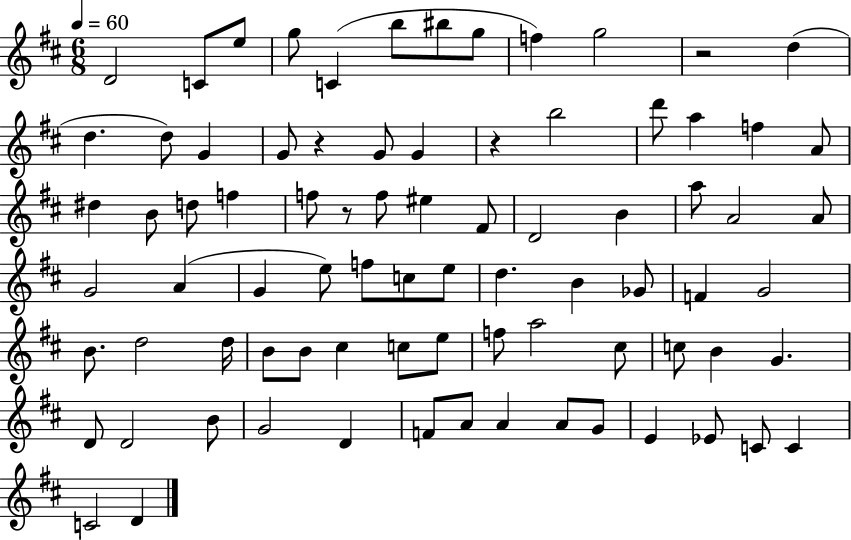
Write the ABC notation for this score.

X:1
T:
M:6/8
L:1/8
Q:1/4=60
K:D
D4 =C e | g (=C2 b ^b g | =f2) g4 | z4 (d2 |
d3 d) G2 | G z2 G G2 | z2 b4 | d' a2 =f2 A |
^d2 B =d =f2 | =f z =f ^e2 ^F | D4 B2 | a A4 A |
G4 (A2 | G2 e) =f =c e | d3 B2 _G | =F2 G4 |
B3/2 d4 d/2 | B B c2 =c e | =f a4 c | =c B2 G3 |
D D4 B | G4 D2 | =F A A2 A G | E2 _E =C =C2 |
=C4 D2 |]